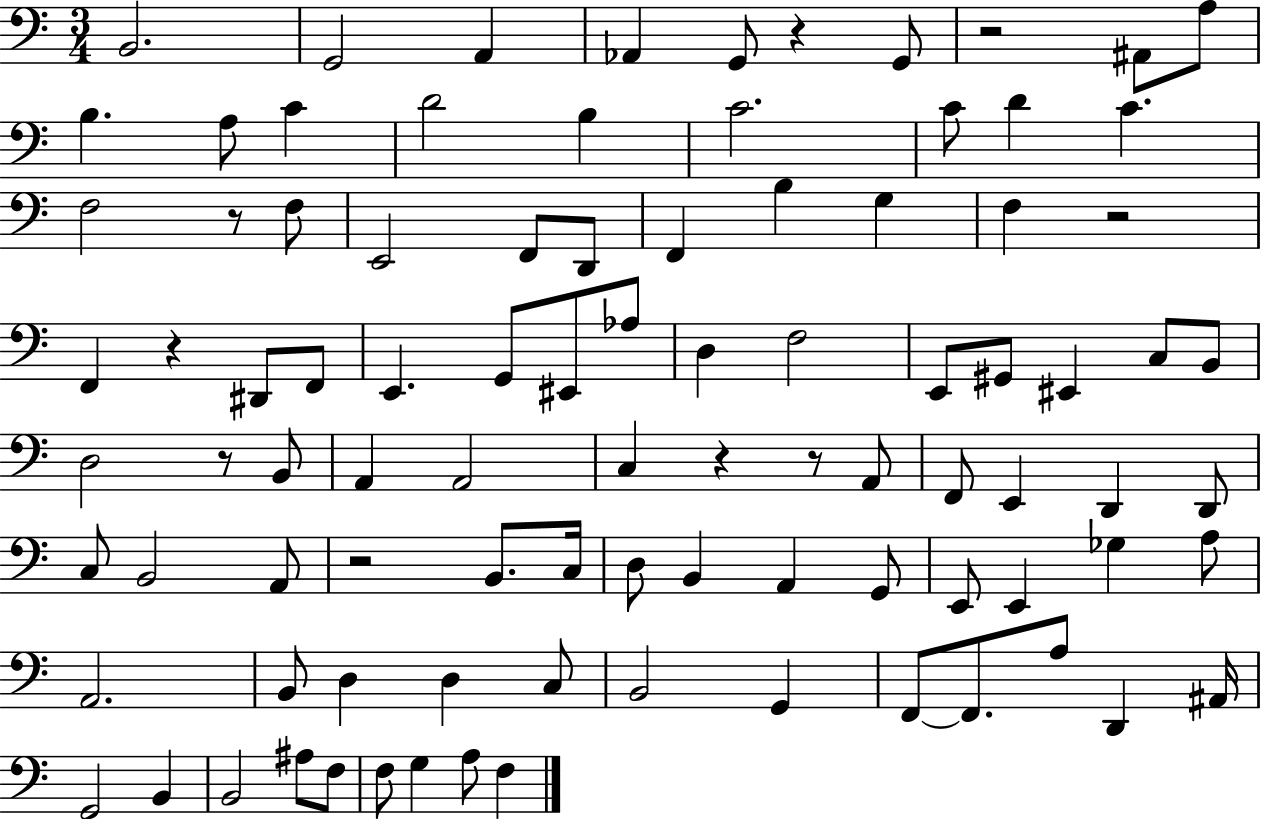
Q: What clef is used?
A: bass